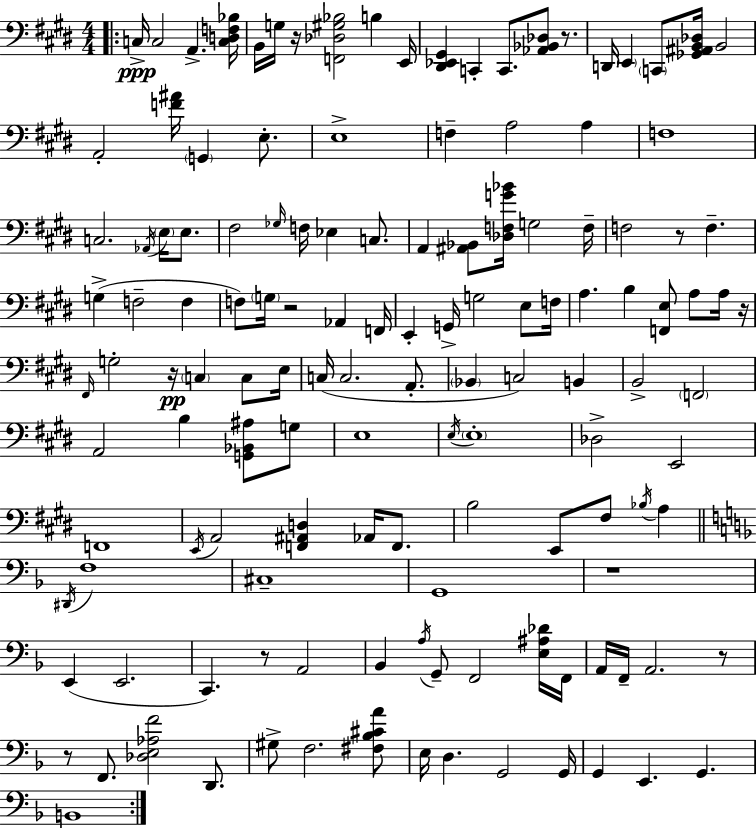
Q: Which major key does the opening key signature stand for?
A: E major